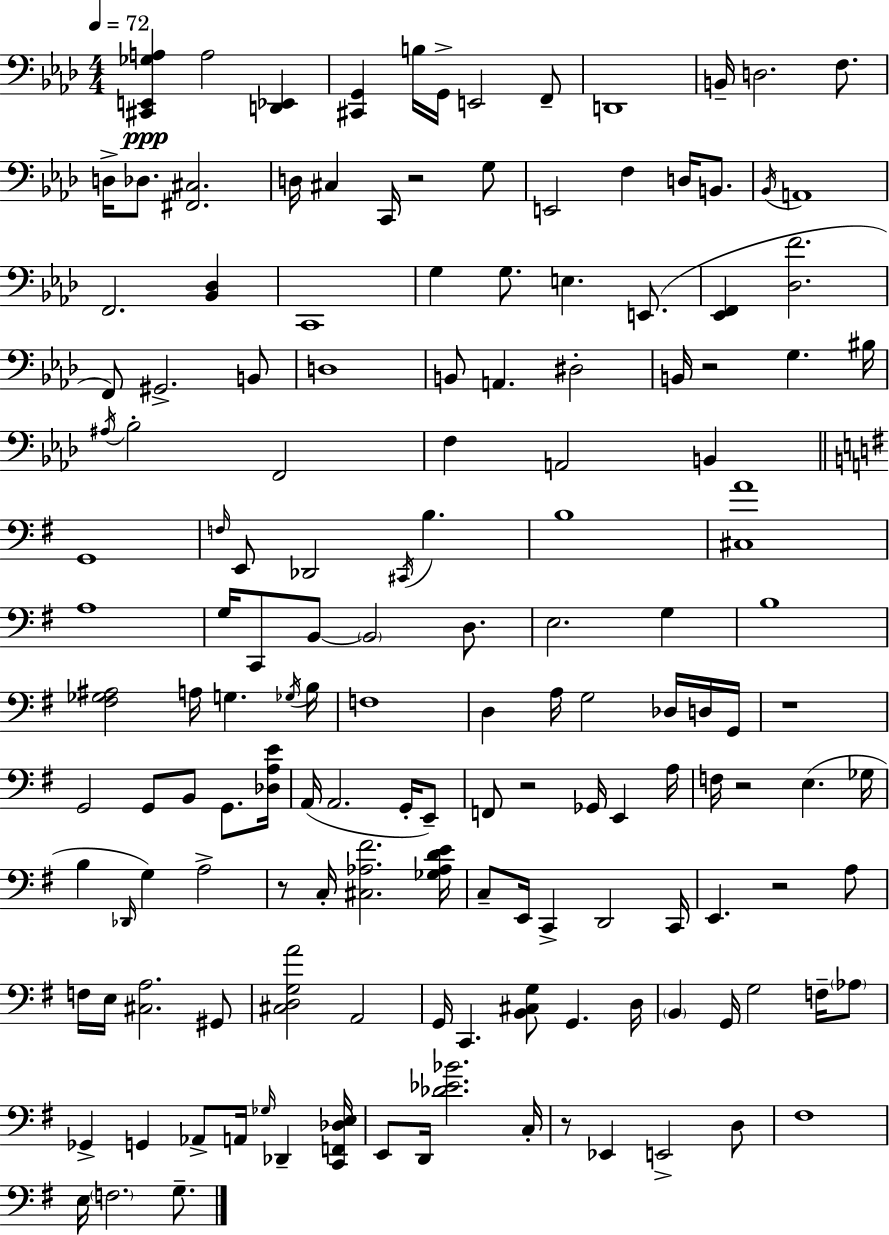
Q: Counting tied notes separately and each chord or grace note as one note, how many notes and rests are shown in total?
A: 151